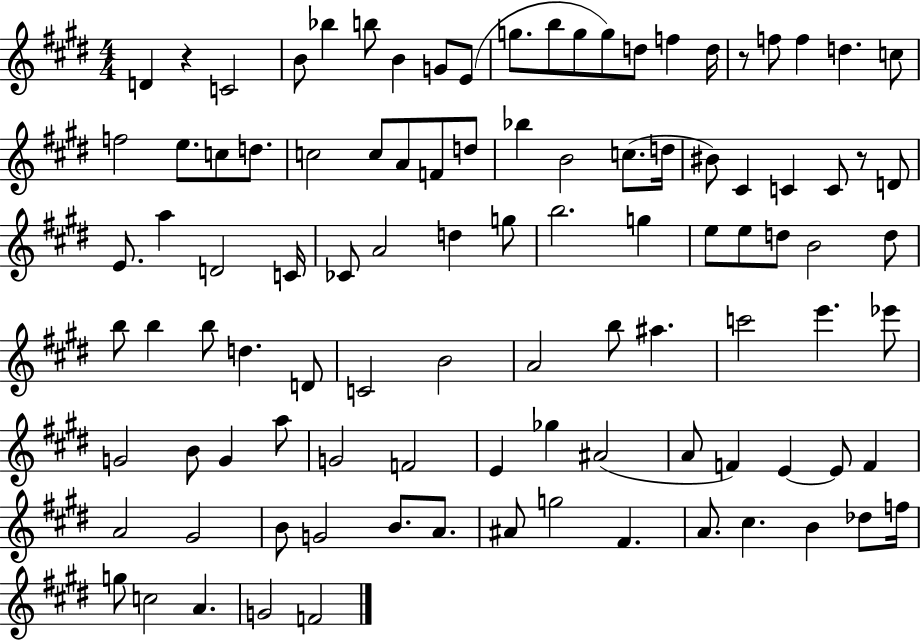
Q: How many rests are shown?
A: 3